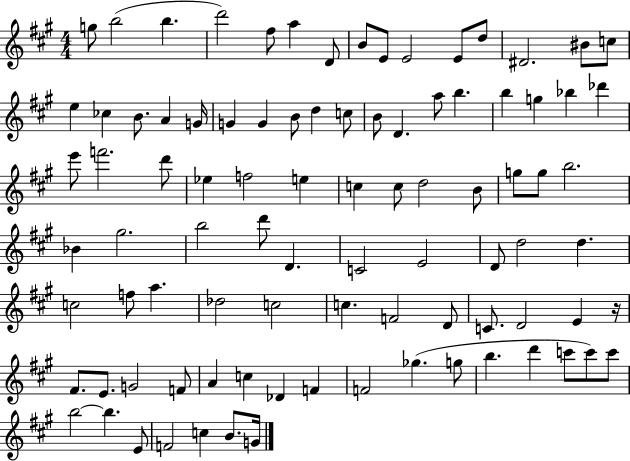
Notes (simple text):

G5/e B5/h B5/q. D6/h F#5/e A5/q D4/e B4/e E4/e E4/h E4/e D5/e D#4/h. B#4/e C5/e E5/q Cb5/q B4/e. A4/q G4/s G4/q G4/q B4/e D5/q C5/e B4/e D4/q. A5/e B5/q. B5/q G5/q Bb5/q Db6/q E6/e F6/h. D6/e Eb5/q F5/h E5/q C5/q C5/e D5/h B4/e G5/e G5/e B5/h. Bb4/q G#5/h. B5/h D6/e D4/q. C4/h E4/h D4/e D5/h D5/q. C5/h F5/e A5/q. Db5/h C5/h C5/q. F4/h D4/e C4/e. D4/h E4/q R/s F#4/e. E4/e. G4/h F4/e A4/q C5/q Db4/q F4/q F4/h Gb5/q. G5/e B5/q. D6/q C6/e C6/e C6/e B5/h B5/q. E4/e F4/h C5/q B4/e. G4/s